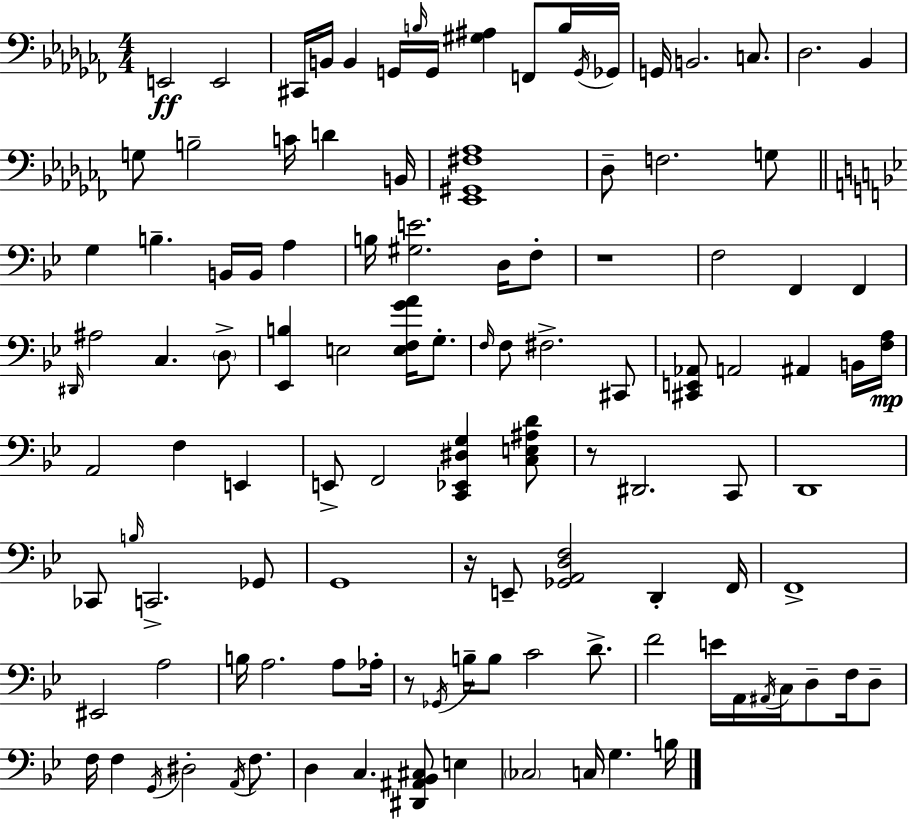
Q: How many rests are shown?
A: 4